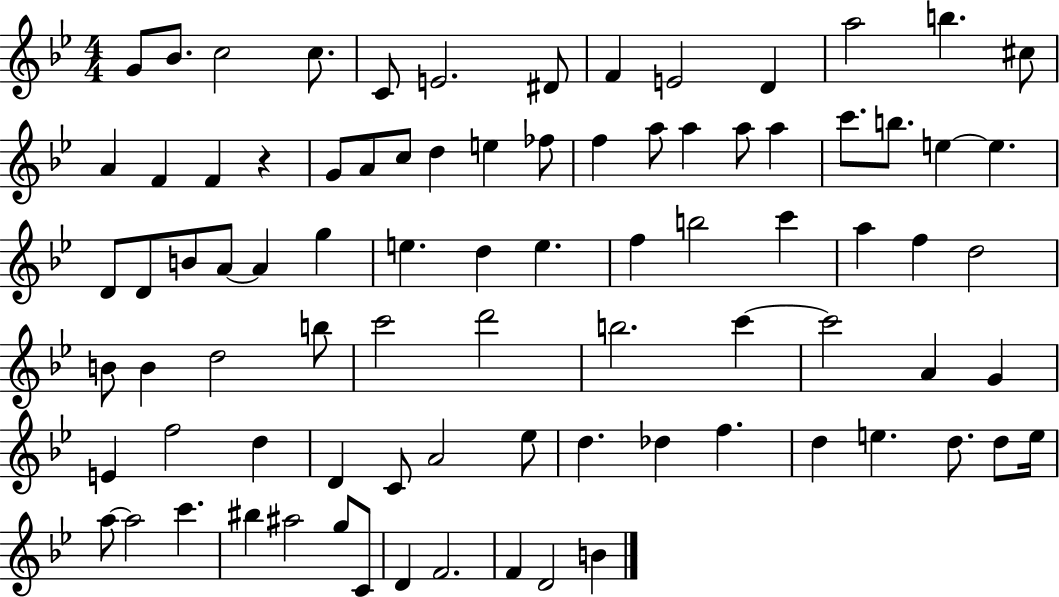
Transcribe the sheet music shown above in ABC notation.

X:1
T:
M:4/4
L:1/8
K:Bb
G B3/2 c4 c3/2 | C =E6 ^D | F2 =E4 D2 | a4 =b3 ^c |
A2 F2 F2 z2 | G A c d2 =e2 _f | f2 a a2 a a2 | c'3/2 =b3/2 =e2- =e3 |
D D =B A- A2 g2 | =e3 d2 =e3 | f2 =b4 c'2 | a2 f2 d4 |
=B =B2 d4 =b | c'4 d'4 | =b6 c'2- | c'4 A2 G2 |
=E2 f4 d2 | D2 C A4 e | d3 _d2 f3 | d2 =e3 d3/2 d =e/2 |
a- a4 c'3 | ^b2 ^a4 g C | D2 F6 | F2 D4 =B2 |]